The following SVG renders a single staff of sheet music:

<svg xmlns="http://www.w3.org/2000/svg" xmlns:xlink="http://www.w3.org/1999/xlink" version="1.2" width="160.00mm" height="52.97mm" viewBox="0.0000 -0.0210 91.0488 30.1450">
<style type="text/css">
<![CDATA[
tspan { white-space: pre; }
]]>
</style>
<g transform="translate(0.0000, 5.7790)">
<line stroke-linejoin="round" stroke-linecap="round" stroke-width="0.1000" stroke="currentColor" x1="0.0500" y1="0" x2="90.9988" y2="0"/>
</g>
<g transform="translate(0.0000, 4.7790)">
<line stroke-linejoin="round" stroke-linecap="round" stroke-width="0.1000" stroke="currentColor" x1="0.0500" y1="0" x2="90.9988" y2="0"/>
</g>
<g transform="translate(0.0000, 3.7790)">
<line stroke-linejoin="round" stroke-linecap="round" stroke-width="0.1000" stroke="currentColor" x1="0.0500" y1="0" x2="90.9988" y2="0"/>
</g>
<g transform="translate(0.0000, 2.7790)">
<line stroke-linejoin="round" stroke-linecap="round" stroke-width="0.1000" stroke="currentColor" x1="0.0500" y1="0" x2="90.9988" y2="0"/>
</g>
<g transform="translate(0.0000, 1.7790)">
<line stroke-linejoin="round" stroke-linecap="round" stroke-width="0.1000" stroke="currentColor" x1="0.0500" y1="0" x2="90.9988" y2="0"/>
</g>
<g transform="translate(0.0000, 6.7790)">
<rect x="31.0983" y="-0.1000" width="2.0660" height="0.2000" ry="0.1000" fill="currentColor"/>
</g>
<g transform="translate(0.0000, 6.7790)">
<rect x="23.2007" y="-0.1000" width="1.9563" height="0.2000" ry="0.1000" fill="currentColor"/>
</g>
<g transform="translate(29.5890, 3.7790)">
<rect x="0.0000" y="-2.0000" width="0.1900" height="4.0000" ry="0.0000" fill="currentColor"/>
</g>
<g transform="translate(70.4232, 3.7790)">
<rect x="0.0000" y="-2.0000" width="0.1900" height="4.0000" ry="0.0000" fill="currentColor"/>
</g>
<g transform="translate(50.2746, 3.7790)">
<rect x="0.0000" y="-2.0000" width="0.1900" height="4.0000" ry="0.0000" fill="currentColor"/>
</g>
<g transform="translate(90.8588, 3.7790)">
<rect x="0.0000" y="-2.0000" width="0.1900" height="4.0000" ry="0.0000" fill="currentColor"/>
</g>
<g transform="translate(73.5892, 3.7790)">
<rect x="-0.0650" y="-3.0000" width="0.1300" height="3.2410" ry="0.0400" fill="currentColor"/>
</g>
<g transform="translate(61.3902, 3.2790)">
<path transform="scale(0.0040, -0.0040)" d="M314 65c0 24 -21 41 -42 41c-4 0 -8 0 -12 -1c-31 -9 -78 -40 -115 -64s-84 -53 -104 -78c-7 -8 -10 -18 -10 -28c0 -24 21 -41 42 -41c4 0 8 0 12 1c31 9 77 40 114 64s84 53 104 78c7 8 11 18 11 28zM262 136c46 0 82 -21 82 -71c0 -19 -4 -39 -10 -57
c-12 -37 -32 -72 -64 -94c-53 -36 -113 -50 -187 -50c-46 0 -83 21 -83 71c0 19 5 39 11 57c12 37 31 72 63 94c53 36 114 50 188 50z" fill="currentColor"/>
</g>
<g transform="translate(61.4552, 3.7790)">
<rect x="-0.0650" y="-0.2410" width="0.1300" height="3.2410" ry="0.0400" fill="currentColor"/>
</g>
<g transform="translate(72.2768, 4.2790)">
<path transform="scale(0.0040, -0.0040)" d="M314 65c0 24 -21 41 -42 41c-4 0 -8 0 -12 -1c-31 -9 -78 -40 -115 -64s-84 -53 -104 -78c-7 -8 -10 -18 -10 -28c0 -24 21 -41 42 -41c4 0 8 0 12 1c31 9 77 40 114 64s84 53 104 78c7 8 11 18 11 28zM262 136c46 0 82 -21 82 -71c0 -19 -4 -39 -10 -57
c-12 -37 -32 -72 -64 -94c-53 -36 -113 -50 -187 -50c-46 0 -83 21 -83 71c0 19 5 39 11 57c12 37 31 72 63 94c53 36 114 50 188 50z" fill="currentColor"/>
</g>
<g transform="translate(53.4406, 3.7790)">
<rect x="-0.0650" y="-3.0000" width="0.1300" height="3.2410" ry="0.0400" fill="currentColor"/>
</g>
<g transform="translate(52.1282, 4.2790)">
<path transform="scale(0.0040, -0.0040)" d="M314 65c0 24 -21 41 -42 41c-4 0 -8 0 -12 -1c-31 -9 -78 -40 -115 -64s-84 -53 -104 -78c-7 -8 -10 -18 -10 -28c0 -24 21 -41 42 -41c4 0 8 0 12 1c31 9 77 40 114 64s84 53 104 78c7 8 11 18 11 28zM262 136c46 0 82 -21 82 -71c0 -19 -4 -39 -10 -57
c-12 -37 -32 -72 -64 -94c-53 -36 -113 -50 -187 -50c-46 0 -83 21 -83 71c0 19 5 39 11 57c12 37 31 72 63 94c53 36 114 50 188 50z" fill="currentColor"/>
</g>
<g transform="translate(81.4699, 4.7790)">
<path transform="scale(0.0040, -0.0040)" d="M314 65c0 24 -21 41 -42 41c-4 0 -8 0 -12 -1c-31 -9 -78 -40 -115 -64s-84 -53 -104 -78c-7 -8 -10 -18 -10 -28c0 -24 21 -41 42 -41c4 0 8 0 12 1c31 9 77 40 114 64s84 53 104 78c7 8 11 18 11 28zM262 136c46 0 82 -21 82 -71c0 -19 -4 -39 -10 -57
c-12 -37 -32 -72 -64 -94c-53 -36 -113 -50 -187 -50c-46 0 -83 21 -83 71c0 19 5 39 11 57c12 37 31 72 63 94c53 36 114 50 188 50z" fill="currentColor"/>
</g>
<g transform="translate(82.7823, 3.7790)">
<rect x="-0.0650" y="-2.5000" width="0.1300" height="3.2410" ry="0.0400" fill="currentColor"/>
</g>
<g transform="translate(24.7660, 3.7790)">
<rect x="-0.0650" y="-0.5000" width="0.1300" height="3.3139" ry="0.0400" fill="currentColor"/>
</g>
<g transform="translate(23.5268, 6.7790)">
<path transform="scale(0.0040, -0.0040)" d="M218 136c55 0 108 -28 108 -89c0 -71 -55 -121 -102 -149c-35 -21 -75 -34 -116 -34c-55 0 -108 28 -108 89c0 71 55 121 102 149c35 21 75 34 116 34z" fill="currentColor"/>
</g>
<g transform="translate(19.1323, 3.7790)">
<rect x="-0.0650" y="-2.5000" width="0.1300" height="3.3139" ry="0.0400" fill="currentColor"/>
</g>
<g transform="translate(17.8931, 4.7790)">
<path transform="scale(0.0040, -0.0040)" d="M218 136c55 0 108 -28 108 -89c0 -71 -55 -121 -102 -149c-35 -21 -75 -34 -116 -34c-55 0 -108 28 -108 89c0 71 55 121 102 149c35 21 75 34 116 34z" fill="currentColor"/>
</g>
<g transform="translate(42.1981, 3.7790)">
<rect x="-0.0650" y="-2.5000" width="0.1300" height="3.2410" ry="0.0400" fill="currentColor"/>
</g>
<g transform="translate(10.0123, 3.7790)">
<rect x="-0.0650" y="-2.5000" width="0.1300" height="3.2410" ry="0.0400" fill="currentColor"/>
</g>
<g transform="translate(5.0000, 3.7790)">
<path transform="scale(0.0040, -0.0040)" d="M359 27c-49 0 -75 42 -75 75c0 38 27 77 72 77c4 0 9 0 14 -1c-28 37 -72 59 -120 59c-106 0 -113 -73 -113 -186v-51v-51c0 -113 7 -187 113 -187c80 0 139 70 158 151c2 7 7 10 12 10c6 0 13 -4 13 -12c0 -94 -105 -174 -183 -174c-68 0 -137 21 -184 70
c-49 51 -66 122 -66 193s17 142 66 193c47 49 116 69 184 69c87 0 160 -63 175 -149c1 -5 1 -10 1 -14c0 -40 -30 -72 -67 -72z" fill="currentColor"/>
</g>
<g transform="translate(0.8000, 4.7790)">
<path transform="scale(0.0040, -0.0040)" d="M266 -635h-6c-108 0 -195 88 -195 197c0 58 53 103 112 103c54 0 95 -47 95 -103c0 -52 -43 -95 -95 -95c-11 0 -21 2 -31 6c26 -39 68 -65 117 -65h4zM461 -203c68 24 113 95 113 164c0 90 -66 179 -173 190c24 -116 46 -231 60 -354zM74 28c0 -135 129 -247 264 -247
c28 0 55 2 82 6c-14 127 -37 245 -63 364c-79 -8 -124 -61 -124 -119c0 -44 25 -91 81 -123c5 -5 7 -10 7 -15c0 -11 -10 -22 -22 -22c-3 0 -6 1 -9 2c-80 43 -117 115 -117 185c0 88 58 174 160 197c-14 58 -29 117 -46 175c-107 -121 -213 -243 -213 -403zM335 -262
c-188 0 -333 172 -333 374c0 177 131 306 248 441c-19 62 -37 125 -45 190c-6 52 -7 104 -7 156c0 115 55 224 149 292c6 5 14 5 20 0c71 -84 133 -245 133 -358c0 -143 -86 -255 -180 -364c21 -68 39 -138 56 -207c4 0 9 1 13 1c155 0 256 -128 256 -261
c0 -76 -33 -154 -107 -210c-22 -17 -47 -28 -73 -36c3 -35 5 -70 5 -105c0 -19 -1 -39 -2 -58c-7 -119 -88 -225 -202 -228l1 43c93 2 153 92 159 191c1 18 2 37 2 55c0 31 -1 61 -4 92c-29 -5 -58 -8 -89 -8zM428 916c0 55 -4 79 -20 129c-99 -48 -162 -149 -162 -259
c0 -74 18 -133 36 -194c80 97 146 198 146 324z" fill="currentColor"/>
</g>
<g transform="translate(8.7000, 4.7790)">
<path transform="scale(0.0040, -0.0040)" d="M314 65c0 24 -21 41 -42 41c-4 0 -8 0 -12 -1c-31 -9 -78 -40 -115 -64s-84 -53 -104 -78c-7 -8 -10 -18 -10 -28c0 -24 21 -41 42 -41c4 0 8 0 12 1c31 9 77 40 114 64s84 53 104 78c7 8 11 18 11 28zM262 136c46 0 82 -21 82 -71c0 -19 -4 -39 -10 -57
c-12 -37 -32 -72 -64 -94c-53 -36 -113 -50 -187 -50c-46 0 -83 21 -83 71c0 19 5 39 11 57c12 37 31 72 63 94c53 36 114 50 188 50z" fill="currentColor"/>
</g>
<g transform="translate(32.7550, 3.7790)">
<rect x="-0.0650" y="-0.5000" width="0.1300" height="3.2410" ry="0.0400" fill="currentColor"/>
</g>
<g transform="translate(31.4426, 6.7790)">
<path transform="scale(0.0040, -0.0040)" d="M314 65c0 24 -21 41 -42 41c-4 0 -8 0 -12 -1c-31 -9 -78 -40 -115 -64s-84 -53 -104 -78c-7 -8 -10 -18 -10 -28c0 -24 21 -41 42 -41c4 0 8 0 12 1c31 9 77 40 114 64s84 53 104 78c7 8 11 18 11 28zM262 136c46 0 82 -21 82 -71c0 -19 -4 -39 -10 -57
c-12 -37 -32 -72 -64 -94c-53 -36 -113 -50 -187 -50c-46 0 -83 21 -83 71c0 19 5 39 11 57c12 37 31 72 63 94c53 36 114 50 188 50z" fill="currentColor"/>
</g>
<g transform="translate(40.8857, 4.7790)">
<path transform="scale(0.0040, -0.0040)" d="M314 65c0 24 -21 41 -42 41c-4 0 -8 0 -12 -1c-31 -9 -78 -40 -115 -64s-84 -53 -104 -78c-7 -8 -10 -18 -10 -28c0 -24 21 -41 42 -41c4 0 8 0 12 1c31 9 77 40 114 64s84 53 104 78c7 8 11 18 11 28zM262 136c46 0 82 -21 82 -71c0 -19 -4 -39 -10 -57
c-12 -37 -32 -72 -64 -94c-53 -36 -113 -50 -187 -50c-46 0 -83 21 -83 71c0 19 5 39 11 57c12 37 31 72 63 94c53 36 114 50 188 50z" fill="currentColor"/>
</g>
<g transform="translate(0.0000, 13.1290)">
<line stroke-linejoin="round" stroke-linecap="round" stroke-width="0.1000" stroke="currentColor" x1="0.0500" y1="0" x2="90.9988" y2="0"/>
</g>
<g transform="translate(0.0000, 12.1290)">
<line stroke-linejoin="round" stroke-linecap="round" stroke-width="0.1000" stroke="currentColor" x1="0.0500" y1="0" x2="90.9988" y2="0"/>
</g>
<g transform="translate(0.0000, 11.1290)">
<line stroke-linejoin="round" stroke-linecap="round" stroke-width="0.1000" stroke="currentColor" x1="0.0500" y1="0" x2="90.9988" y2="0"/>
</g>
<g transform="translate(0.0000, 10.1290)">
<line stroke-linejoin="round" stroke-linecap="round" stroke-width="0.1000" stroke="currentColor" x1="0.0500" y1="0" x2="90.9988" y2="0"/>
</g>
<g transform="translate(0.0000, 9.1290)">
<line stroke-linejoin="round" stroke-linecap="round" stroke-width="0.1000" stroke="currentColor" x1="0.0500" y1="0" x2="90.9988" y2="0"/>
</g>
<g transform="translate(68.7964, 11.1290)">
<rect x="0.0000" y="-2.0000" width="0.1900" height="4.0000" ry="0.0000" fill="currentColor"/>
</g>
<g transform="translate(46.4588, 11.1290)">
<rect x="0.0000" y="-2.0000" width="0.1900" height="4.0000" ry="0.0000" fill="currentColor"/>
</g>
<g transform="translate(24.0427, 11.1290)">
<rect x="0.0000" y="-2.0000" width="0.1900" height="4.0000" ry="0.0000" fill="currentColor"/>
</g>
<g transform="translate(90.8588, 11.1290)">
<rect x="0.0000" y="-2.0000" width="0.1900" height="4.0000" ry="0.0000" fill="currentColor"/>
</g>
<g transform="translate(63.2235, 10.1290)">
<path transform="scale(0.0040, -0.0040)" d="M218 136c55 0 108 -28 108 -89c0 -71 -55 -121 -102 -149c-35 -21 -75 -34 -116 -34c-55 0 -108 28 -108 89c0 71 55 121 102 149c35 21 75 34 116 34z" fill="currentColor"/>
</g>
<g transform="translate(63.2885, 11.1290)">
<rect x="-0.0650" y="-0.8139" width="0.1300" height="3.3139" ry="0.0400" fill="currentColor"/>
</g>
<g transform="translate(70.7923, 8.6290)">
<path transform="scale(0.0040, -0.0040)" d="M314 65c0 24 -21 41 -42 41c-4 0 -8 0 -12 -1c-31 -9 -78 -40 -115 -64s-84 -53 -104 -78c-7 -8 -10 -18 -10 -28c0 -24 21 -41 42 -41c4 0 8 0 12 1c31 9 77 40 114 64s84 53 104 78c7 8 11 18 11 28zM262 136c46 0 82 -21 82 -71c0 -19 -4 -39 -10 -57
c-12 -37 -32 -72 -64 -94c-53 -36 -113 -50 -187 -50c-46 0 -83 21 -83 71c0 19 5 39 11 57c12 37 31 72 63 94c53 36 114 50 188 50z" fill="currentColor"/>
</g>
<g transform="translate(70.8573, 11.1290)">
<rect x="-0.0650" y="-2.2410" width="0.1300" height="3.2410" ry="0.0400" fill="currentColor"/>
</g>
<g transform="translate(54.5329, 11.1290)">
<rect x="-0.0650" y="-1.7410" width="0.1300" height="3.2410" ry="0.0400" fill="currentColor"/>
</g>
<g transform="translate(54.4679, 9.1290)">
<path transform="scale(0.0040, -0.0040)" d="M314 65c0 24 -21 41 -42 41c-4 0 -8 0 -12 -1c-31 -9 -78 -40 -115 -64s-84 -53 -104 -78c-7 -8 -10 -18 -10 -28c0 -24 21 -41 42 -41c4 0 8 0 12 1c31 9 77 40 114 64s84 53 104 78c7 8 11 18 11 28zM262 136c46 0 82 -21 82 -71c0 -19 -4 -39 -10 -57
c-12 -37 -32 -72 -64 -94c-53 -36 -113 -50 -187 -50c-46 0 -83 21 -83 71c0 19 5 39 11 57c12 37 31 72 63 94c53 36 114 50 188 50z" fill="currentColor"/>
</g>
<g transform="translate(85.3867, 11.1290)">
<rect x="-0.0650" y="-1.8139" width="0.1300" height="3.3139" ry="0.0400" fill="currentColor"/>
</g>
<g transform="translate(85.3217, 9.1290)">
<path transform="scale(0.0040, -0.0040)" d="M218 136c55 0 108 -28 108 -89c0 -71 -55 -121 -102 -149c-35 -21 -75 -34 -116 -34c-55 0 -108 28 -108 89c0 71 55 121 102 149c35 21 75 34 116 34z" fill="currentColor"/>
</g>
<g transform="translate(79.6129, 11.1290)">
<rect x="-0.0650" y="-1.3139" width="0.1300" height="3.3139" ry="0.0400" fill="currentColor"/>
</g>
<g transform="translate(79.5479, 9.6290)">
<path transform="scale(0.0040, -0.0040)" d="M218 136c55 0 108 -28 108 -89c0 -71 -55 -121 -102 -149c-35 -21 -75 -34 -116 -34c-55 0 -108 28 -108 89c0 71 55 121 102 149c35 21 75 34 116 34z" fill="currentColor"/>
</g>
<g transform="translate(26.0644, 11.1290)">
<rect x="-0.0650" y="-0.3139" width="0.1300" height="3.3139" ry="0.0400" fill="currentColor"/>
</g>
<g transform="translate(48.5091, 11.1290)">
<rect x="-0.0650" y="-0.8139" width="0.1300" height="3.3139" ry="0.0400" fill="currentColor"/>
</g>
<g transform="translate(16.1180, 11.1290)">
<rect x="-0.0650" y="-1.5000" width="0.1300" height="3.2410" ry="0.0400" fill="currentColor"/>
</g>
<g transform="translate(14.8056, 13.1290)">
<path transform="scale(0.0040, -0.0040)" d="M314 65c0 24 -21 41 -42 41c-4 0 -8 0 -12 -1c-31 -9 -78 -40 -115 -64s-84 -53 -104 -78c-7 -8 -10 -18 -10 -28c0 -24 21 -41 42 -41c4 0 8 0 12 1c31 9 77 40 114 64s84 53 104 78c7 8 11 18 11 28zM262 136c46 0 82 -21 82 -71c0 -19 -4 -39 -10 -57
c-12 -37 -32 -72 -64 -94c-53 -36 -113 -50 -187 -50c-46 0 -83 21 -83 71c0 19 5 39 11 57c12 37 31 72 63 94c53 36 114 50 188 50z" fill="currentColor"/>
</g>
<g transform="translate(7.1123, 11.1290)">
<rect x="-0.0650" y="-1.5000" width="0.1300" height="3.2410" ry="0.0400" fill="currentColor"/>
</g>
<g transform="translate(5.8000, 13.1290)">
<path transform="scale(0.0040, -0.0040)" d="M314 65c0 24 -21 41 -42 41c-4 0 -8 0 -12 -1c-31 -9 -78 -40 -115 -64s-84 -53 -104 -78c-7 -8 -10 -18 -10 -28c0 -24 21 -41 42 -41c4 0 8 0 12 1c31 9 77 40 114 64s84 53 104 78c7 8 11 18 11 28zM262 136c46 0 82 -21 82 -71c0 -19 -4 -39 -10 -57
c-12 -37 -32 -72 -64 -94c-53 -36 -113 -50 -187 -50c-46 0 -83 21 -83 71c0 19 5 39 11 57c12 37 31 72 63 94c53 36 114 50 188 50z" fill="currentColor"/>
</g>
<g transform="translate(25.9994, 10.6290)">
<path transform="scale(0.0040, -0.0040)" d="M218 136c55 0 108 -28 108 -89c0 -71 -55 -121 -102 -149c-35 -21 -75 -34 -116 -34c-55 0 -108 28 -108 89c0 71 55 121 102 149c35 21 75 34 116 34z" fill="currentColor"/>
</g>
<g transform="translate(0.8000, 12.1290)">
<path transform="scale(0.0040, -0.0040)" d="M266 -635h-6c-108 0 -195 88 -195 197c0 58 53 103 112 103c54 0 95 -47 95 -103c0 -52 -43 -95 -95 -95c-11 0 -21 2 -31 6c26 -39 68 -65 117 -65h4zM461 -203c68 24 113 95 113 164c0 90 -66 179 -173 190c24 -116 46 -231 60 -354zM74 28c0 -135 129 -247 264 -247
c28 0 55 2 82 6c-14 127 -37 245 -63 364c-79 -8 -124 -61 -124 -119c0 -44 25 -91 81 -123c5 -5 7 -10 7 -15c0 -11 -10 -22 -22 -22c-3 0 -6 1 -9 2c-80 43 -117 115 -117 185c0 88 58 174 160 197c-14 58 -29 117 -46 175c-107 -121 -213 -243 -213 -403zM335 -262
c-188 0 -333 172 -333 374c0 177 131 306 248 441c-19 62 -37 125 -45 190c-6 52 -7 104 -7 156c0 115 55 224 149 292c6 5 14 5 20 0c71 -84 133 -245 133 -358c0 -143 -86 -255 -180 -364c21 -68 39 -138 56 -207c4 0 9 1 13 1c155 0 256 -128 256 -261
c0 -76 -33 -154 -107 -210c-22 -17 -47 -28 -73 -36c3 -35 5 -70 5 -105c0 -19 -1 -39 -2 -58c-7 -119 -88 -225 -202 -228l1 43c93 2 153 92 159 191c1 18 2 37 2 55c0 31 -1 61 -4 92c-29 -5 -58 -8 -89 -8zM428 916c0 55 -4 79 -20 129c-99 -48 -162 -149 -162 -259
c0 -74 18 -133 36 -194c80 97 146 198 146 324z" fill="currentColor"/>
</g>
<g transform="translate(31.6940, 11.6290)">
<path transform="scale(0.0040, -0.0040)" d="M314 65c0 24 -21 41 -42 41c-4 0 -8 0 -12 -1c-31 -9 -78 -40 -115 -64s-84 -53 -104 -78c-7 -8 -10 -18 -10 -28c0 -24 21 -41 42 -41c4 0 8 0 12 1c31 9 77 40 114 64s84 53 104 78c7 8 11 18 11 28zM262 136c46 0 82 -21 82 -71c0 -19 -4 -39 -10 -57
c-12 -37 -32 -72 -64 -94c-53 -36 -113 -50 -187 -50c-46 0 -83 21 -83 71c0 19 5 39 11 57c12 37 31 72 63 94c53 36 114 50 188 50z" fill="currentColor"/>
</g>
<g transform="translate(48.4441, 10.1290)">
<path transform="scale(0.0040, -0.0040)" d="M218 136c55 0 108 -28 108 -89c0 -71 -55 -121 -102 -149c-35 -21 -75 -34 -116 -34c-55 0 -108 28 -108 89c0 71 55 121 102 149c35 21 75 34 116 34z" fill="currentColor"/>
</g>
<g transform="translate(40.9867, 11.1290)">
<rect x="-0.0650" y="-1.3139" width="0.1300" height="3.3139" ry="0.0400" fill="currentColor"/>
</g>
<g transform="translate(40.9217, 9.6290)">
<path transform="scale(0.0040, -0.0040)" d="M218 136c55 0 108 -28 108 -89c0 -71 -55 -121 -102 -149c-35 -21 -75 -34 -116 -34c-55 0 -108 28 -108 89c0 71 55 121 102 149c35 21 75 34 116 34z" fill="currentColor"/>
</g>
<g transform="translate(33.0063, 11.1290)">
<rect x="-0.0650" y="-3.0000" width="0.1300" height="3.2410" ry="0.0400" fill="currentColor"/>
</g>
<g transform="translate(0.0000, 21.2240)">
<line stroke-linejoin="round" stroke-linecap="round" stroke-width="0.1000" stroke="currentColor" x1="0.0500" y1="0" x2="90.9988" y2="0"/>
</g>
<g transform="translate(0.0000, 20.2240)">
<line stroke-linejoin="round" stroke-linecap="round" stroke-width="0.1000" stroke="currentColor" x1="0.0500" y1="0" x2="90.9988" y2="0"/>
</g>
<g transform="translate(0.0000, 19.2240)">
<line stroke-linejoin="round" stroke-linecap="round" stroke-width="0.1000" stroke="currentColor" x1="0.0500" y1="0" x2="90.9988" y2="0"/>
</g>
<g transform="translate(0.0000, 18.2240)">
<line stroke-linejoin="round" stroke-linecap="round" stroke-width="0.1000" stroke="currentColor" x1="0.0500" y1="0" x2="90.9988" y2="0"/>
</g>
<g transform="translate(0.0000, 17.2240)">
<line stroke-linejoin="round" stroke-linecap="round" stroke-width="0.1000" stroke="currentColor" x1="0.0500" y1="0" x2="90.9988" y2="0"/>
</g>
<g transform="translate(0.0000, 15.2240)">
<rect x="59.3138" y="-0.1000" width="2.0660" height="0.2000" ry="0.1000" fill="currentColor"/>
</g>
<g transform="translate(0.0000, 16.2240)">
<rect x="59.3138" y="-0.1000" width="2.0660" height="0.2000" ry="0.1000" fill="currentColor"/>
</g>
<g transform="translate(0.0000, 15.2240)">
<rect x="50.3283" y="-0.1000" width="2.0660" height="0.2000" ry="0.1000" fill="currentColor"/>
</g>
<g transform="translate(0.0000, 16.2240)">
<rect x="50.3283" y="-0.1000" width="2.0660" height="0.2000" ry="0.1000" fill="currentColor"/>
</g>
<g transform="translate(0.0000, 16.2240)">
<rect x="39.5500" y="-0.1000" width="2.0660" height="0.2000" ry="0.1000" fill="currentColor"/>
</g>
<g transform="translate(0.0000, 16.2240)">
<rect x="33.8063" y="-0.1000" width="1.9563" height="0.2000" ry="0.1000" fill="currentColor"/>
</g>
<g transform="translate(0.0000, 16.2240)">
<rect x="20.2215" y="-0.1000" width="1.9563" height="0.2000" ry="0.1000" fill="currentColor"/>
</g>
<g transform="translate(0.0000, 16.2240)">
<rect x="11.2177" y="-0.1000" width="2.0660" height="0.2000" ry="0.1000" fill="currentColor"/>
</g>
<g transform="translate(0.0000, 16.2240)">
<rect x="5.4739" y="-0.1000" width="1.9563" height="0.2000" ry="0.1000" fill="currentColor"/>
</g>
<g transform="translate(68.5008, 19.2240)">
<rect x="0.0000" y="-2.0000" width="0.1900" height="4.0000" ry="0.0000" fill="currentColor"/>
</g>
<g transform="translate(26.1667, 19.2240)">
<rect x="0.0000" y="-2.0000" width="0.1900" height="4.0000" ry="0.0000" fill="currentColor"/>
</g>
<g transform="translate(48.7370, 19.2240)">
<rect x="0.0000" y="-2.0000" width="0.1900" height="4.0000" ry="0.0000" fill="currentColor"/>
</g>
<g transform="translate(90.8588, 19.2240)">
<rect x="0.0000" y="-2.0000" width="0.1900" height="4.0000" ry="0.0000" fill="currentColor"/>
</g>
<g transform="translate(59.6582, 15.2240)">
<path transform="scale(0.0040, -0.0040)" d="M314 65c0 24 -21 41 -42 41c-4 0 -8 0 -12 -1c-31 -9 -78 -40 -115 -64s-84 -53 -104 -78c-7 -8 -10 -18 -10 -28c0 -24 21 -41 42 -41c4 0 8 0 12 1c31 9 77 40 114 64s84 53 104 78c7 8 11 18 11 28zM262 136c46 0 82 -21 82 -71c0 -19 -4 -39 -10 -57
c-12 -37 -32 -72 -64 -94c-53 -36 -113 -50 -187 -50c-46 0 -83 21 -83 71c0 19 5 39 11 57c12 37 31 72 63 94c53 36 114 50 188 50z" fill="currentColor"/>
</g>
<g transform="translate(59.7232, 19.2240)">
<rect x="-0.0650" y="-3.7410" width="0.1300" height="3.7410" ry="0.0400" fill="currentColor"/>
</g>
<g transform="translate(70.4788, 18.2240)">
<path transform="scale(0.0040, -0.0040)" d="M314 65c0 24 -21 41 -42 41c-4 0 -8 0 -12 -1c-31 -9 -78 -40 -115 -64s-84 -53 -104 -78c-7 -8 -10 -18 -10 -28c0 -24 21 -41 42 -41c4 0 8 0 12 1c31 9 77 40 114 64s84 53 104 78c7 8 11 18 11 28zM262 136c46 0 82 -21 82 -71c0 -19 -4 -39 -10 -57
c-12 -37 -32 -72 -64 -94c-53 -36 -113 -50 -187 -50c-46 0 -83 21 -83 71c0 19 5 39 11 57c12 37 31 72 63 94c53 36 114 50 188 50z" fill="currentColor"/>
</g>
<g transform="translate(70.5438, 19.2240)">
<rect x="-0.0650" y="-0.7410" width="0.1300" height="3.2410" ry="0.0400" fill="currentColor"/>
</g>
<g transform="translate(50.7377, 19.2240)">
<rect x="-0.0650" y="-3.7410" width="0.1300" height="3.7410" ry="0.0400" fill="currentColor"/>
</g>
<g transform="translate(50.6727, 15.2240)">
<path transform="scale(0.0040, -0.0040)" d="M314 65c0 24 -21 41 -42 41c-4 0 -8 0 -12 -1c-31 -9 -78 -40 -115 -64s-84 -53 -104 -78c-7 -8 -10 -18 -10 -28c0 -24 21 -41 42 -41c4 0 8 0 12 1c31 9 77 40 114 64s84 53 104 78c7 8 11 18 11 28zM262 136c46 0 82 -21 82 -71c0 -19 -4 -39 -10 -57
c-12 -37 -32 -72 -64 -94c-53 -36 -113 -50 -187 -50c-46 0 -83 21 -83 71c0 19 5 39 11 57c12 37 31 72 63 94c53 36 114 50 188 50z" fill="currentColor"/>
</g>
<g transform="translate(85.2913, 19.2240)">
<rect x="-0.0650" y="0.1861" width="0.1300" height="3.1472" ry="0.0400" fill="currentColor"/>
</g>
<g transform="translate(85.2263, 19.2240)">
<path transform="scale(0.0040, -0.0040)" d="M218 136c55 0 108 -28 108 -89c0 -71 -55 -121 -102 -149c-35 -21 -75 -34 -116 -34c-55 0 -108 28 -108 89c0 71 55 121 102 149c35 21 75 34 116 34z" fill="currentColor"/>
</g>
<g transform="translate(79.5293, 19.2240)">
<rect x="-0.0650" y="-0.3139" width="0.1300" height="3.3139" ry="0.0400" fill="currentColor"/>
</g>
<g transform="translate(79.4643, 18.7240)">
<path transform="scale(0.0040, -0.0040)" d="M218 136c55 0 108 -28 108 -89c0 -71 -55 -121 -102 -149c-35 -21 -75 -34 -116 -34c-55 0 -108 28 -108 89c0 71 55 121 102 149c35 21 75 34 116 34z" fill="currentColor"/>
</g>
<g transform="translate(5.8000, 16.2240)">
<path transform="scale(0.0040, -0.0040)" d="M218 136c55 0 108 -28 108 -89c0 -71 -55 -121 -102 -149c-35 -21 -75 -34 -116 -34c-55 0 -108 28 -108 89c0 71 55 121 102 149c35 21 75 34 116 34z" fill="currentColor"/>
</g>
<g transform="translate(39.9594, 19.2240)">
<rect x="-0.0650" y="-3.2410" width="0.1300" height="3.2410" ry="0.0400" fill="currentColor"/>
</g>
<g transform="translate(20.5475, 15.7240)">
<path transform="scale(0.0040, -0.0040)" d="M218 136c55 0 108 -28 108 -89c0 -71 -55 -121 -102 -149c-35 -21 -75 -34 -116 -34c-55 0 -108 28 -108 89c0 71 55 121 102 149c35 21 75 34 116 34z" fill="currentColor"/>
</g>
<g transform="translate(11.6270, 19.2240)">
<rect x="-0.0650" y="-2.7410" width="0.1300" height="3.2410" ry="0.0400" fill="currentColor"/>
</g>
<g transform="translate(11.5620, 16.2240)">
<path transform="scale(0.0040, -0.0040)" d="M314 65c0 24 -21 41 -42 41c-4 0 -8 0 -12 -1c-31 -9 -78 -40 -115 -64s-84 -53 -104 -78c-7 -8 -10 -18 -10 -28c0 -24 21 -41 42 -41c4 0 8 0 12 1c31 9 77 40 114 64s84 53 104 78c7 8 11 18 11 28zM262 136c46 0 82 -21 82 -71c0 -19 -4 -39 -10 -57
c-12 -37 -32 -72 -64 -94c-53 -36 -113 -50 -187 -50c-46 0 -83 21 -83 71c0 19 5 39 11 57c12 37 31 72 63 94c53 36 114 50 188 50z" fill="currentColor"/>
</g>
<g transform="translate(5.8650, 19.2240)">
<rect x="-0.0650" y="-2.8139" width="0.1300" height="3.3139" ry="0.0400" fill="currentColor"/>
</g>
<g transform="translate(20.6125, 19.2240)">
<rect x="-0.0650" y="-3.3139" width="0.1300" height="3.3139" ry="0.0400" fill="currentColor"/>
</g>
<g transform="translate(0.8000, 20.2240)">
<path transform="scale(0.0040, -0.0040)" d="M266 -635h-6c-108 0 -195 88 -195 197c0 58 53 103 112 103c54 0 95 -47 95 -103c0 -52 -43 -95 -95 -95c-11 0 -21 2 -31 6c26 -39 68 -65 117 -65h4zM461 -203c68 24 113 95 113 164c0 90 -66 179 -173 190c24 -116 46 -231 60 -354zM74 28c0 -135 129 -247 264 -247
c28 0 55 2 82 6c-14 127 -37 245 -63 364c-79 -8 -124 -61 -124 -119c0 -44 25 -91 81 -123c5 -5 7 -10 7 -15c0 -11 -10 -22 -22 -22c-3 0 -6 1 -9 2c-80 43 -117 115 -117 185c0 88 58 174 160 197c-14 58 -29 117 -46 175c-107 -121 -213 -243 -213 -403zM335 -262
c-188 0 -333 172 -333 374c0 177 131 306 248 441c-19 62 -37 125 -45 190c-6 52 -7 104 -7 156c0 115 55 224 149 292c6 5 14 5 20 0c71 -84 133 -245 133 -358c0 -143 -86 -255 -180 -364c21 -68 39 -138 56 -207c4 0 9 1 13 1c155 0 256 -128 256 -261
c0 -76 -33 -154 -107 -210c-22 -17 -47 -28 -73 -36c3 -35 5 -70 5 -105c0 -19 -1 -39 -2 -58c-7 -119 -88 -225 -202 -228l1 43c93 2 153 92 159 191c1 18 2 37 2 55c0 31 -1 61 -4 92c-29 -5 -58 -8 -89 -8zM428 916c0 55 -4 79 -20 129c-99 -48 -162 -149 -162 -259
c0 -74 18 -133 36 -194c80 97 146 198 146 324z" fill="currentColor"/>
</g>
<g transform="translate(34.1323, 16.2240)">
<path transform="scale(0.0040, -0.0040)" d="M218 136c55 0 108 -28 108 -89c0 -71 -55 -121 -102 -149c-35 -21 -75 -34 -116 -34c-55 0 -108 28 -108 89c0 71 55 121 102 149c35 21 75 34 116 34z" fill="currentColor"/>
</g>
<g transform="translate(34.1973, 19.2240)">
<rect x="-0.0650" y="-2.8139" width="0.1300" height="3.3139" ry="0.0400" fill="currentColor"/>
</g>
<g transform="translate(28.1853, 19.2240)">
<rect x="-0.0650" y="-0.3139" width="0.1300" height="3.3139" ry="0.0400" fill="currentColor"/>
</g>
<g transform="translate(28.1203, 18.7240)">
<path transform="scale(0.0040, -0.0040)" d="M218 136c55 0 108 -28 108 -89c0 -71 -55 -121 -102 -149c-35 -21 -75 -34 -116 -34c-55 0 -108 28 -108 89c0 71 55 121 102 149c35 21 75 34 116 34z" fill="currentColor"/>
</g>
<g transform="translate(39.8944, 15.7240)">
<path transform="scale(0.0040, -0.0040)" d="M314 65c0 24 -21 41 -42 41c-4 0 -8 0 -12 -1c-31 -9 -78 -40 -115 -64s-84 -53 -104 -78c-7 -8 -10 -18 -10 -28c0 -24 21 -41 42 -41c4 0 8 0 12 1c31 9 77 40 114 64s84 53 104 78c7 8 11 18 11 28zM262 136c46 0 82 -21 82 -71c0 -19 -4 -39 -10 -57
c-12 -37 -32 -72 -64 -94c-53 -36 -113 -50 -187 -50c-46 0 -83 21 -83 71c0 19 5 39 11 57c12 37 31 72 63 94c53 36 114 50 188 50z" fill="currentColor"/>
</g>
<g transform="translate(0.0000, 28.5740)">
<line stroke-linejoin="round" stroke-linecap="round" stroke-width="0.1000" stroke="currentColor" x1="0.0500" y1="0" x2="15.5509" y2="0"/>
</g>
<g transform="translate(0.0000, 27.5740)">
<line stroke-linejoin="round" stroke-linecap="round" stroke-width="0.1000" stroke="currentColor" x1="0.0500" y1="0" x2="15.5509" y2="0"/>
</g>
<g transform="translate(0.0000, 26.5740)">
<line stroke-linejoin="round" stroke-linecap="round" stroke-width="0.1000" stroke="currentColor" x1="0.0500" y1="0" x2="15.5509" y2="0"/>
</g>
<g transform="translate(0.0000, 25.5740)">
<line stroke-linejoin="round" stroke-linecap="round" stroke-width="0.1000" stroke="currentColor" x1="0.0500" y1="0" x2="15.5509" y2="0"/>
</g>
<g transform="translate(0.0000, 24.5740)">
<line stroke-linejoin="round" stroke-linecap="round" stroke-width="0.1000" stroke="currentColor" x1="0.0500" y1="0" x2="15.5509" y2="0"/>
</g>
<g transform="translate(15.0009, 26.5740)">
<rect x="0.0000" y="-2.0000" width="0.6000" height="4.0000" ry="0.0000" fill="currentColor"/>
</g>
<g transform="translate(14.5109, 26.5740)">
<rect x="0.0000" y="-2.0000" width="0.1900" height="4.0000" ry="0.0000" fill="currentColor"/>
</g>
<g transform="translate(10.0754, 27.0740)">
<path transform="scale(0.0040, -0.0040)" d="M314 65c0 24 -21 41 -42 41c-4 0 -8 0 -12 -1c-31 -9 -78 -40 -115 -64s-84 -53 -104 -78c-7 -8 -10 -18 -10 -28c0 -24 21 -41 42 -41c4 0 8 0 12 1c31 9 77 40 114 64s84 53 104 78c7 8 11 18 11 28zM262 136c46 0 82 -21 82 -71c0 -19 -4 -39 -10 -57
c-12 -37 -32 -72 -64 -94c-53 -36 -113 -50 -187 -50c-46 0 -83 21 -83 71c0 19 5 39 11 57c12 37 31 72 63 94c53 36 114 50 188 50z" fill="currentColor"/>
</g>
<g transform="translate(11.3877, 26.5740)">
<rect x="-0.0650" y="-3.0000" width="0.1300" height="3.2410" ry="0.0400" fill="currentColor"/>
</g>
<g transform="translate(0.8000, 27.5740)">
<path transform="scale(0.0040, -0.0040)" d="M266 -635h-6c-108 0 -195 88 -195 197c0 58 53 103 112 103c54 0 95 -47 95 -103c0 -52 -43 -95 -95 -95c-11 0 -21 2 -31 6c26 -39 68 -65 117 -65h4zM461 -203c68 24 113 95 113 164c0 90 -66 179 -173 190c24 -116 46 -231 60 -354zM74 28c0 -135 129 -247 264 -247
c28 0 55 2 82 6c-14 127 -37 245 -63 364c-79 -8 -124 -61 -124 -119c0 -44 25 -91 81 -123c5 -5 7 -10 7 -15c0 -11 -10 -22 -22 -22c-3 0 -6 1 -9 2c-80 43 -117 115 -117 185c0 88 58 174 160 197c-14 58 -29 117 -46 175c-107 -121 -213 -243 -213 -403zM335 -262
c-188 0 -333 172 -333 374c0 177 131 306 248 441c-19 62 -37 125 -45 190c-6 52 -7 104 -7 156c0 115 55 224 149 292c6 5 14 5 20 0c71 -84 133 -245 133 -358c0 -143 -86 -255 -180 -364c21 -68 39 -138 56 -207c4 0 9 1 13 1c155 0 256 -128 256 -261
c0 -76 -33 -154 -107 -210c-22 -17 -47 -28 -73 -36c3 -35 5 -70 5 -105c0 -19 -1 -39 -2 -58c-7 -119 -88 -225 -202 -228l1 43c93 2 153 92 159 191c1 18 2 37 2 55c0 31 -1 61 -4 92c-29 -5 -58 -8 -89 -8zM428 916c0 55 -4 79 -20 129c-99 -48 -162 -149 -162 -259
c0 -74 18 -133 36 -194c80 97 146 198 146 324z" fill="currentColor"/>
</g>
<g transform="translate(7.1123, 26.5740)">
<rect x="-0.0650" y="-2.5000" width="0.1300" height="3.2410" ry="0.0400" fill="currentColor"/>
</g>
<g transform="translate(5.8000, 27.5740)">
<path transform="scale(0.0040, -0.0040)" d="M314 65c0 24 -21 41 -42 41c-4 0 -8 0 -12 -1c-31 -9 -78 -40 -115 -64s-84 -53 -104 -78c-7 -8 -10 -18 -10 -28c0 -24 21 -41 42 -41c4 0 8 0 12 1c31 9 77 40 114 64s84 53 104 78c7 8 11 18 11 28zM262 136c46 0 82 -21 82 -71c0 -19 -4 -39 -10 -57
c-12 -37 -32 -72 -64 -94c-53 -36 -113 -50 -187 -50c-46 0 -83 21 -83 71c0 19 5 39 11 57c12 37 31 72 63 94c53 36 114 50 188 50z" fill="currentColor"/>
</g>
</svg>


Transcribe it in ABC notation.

X:1
T:
M:C
L:1/8
K:C
G4 G2 C2 | C4 G4 | A4 c4 | A4 G4 |
E4 E4 | c2 A4 e2 | d2 f4 d2 | g4 e2 f2 |
a2 a4 b2 | c2 a2 b4 | c'4 c'4 | d4 c2 B2 |
G4 A4 |]